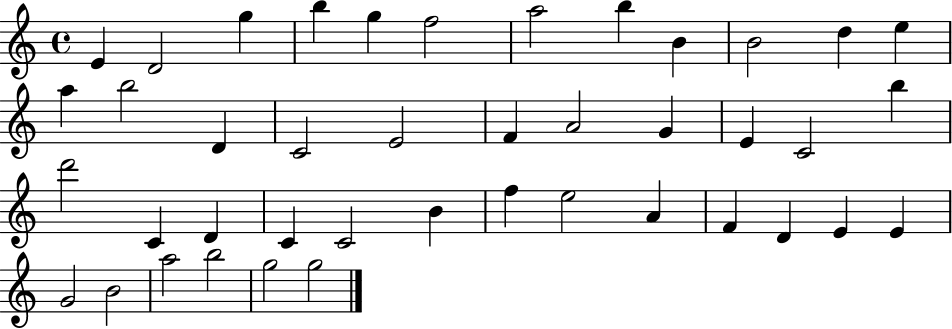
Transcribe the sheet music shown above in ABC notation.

X:1
T:
M:C
L:1/8
K:C
E2 D4 g2 | b2 g2 f4 | a4 b2 B2 | B4 d2 e2 |
a2 b4 D2 | C4 E4 | F2 A4 G2 | E2 C4 b2 |
d'4 C2 D2 | C2 C4 B2 | f2 e4 A2 | F2 D2 E2 E2 |
G4 B4 | a4 b4 | g4 g4 |]